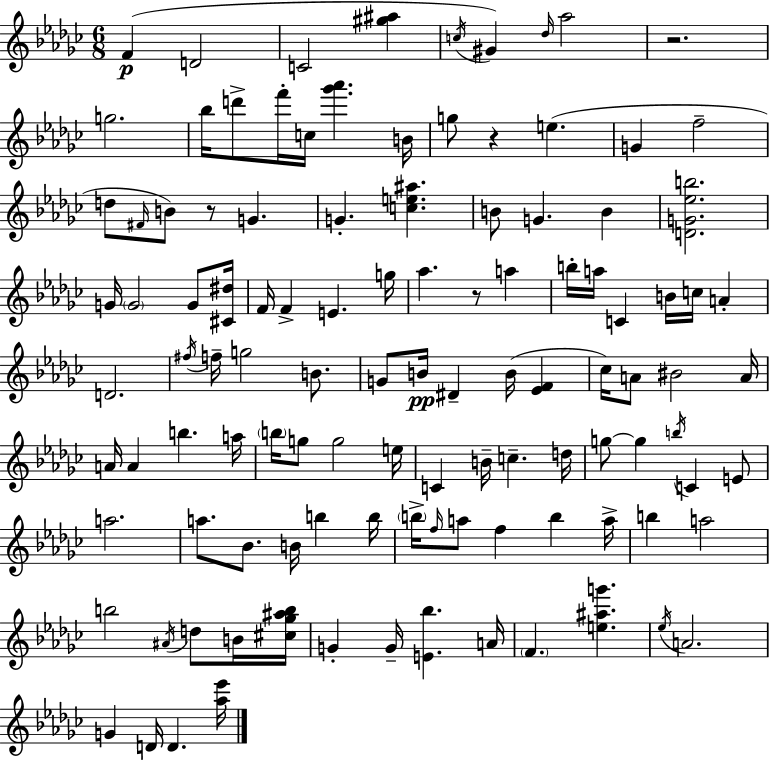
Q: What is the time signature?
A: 6/8